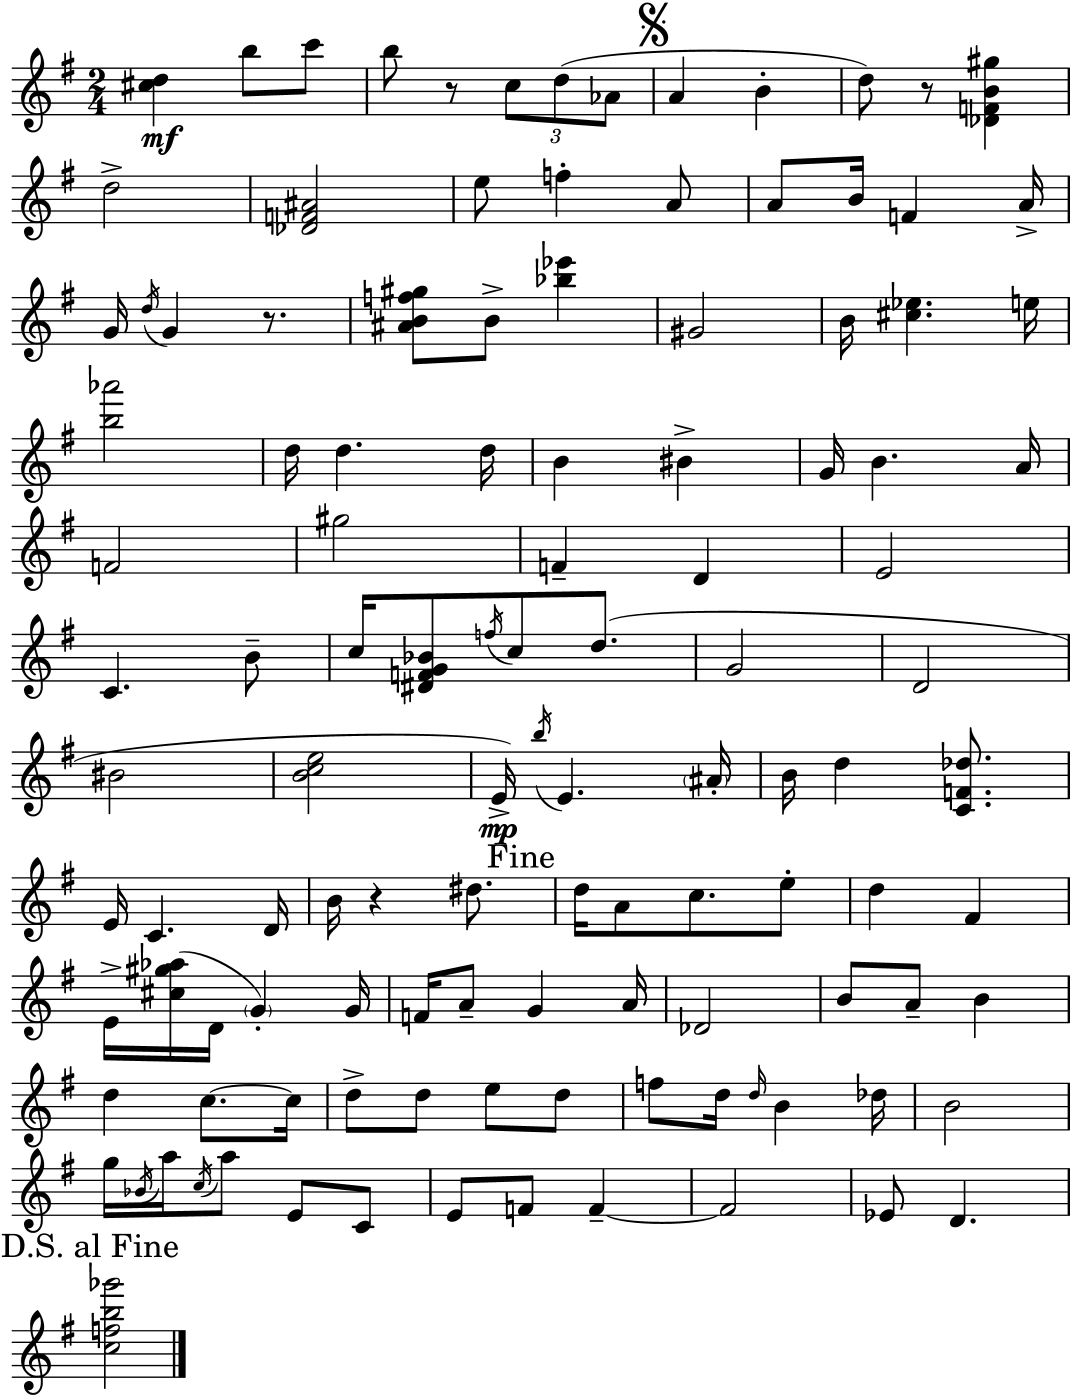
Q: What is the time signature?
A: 2/4